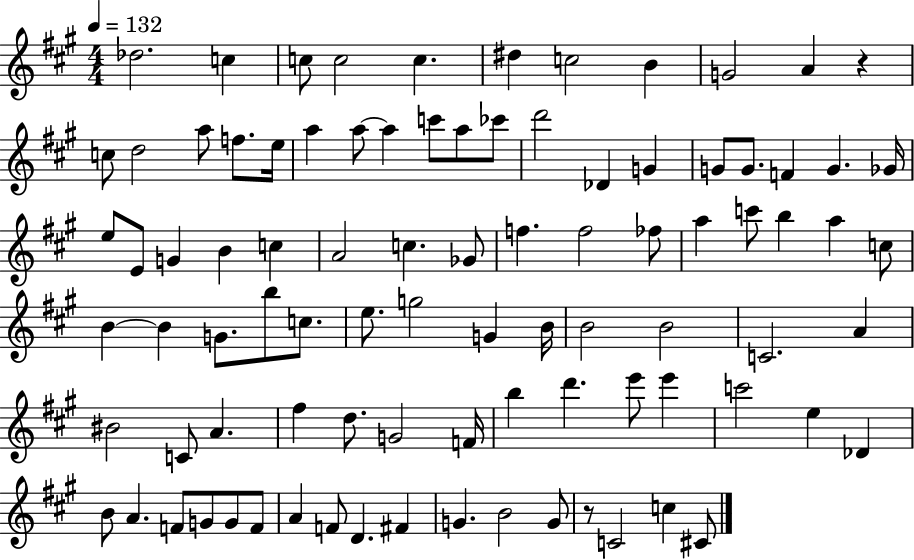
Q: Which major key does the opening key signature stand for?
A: A major